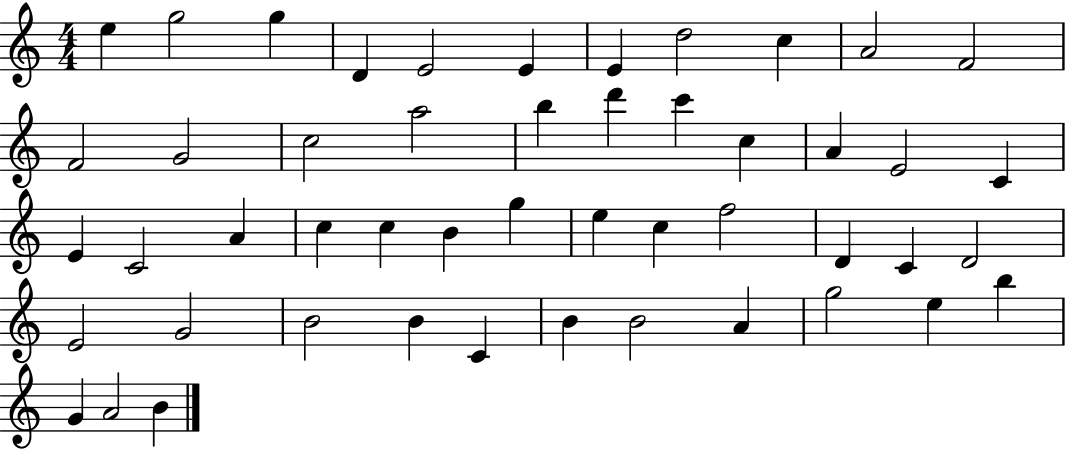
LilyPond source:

{
  \clef treble
  \numericTimeSignature
  \time 4/4
  \key c \major
  e''4 g''2 g''4 | d'4 e'2 e'4 | e'4 d''2 c''4 | a'2 f'2 | \break f'2 g'2 | c''2 a''2 | b''4 d'''4 c'''4 c''4 | a'4 e'2 c'4 | \break e'4 c'2 a'4 | c''4 c''4 b'4 g''4 | e''4 c''4 f''2 | d'4 c'4 d'2 | \break e'2 g'2 | b'2 b'4 c'4 | b'4 b'2 a'4 | g''2 e''4 b''4 | \break g'4 a'2 b'4 | \bar "|."
}